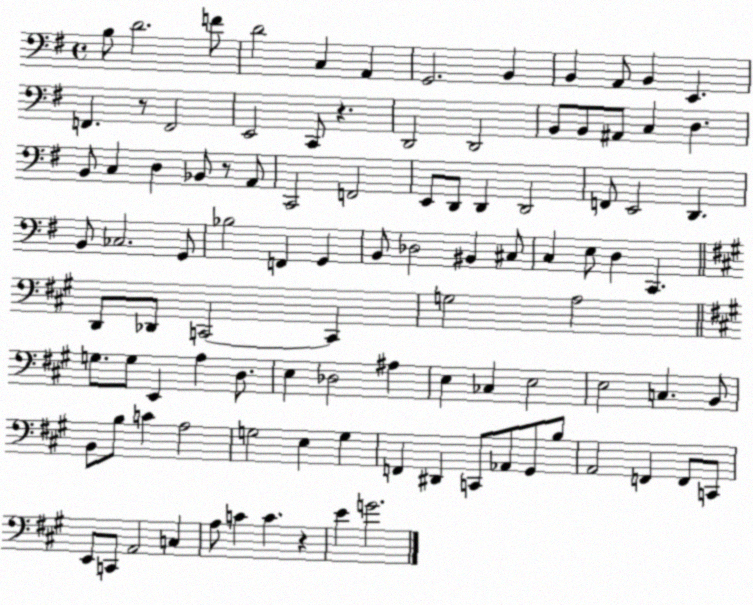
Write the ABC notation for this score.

X:1
T:
M:C
L:1/8
K:G clef=bass
B, D6 =F | D4 C,2 A,,2 | G,,6 B,,2 | B,,2 A,, B,,2 E,,3 |
=F,,3 z =F,,4 | E,,4 C,, z3 | D,,4 D,,4 | B,, B,, ^A,, C,2 D,3 |
B,, C,2 D,2 _B,, z A,, | C,,4 =F,,4 | E,, D,, D,,2 D,,4 | =F,, E,,4 D,,3 |
B,, _C,6 G,, | _B,4 =F,,2 G,,2 | B,, _D,4 ^B,,2 ^C, | C,2 E, D,2 C,,3 ||
K:A clef=bass
D,, _D,, =C,,4- =C,,2 | =G,4 A,4 ||
K:A clef=bass
=G,3/2 =G, E,,2 A,2 D,3/2 | E,2 _D,4 ^A,2 | E,2 _C,2 E,4 | E,4 =C,3 B,, |
B,, B, =C2 A,4 | =G,4 E,2 =G,2 | =F,,2 ^D,,2 =C,, _A,, G,, B, | A,,4 =F,,2 =F,, =C,, |
E,, =C,, A,,4 =C,2 | A, =C2 =C3 z2 | E2 =G6 |]